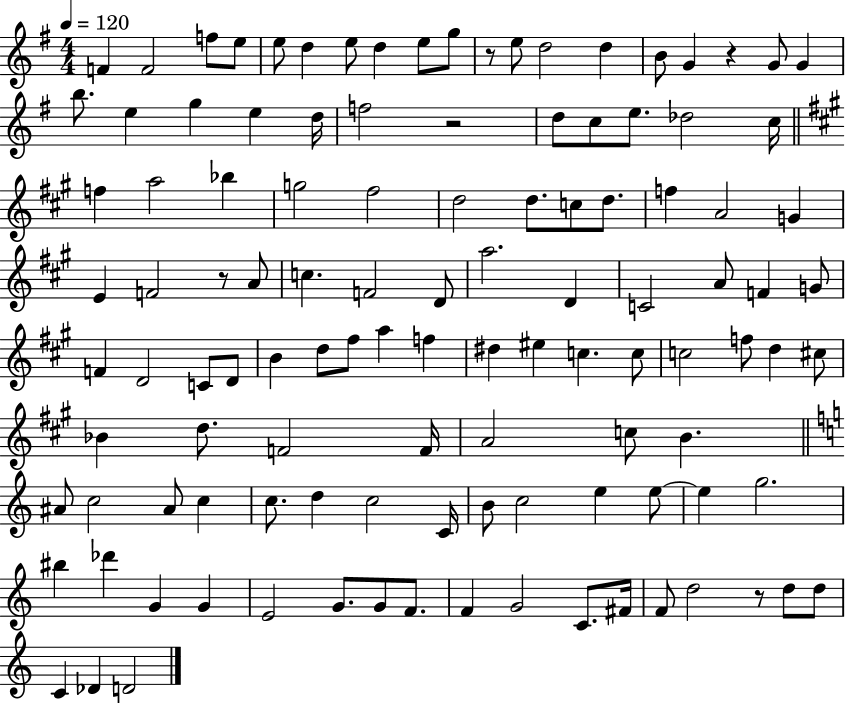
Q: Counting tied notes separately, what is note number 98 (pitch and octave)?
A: F4